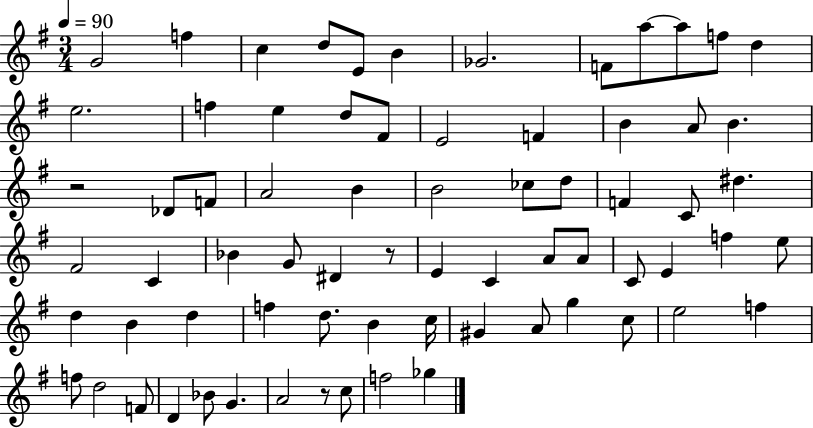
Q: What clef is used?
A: treble